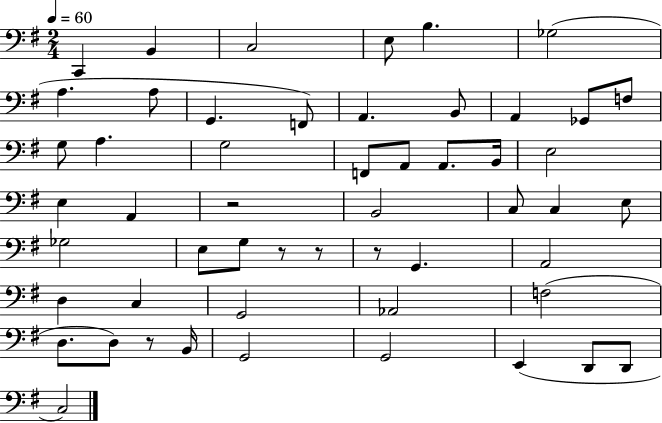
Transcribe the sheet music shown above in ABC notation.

X:1
T:
M:2/4
L:1/8
Q:1/4=60
K:G clef=bass
C,,2 B,,2 | C,4 | E, B,3 | (_G,4 |
A,3 A, | G,,3 =F,,) | A,,3 B,, | A,,2 _G,, =F, |
G, A,3 | G,4 | =F,, A,, A,,3/2 B,,/2 | E,4 |
E,2 A,,2 | z4 | B,,4 | C, C,2 E, |
_G,4 | E, G, z z | z G,,3 | A,,4 |
D,2 C,2 | G,,4 | _A,,4 | (=F,4 |
D,3/2 D,) z B,,/2 | G,,4 | G,,4 | (E,,2 D,, D,, |
C,4) |]